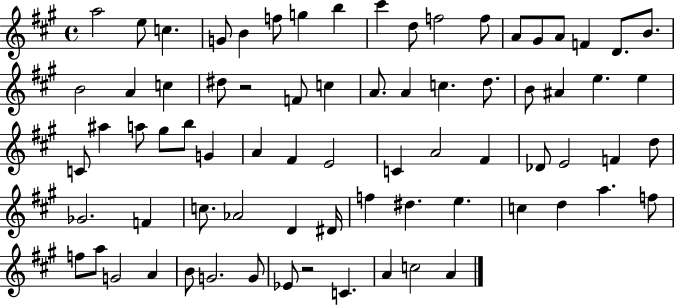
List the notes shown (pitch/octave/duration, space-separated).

A5/h E5/e C5/q. G4/e B4/q F5/e G5/q B5/q C#6/q D5/e F5/h F5/e A4/e G#4/e A4/e F4/q D4/e. B4/e. B4/h A4/q C5/q D#5/e R/h F4/e C5/q A4/e. A4/q C5/q. D5/e. B4/e A#4/q E5/q. E5/q C4/e A#5/q A5/e G#5/e B5/e G4/q A4/q F#4/q E4/h C4/q A4/h F#4/q Db4/e E4/h F4/q D5/e Gb4/h. F4/q C5/e. Ab4/h D4/q D#4/s F5/q D#5/q. E5/q. C5/q D5/q A5/q. F5/e F5/e A5/e G4/h A4/q B4/e G4/h. G4/e Eb4/e R/h C4/q. A4/q C5/h A4/q